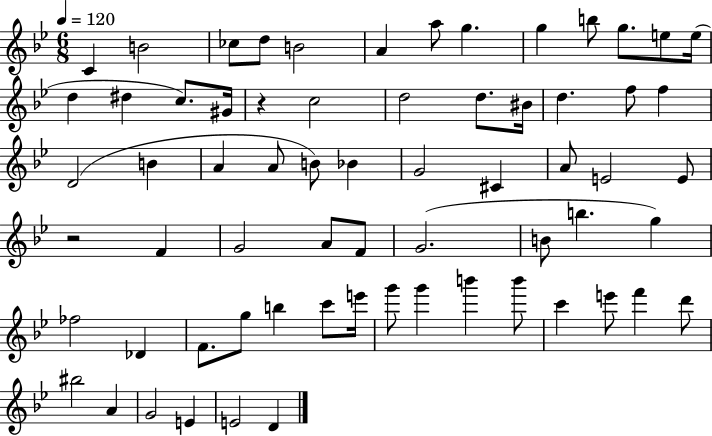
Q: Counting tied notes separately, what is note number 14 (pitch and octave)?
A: D5